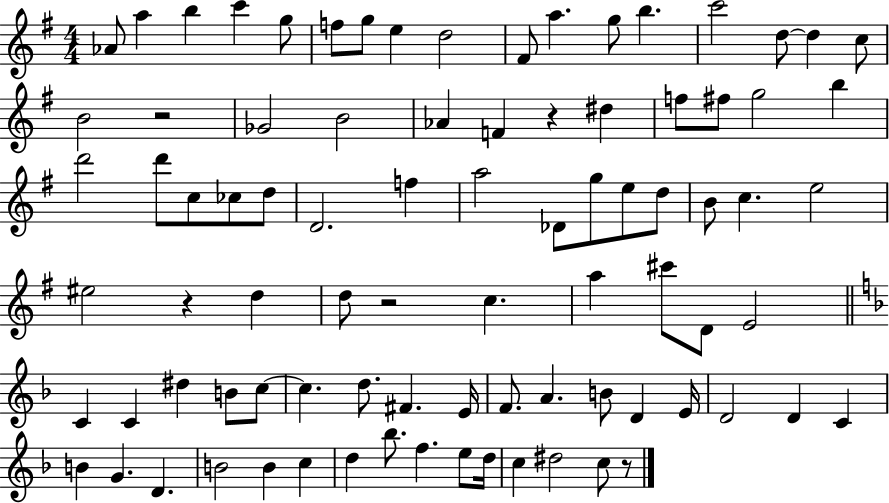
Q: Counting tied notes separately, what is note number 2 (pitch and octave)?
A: A5